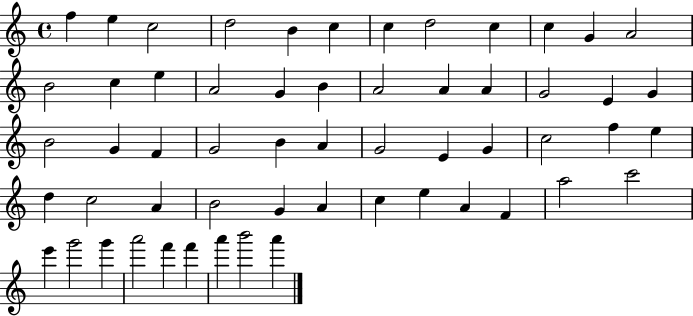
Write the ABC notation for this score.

X:1
T:
M:C
L:1/8
K:C
f2 e2 c4 | d4 B2 c2 | c2 d4 c2 | c2 G2 A4 |
B4 c2 e2 | A4 G2 B2 | A4 A2 A2 | G4 E2 G2 |
B4 G2 F2 | G4 B2 A2 | G4 E2 G2 | c4 f2 e2 |
d2 c4 A2 | B4 G2 A2 | c2 e2 A2 F2 | a4 c'4 |
e'2 g'4 g'2 | a'4 f'2 f'2 | a'2 b'4 a'2 |]